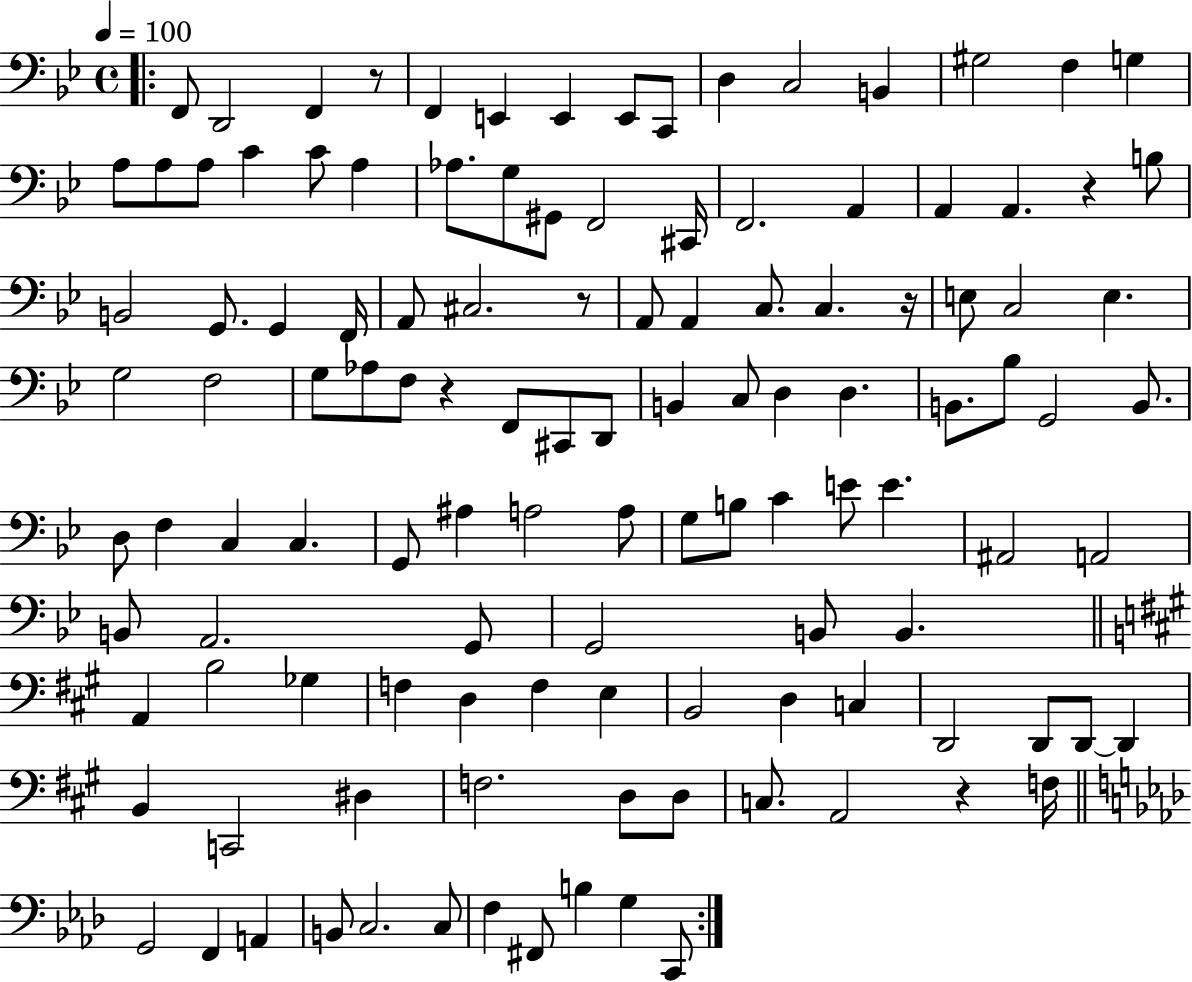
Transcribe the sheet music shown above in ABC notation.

X:1
T:
M:C
L:1/8
Q:1/4=100
K:Bb clef=bass
|: F,, D,,4 F,,2 z | F,,2 =E,,2 =E,,2 =E,, C,, | D,2 C,4 =B,,2 | ^G,4 F,2 =G,2 |
A, A, A, C2 C A,2 | _A,3/2 G, ^G,, F,,4 ^C,,/2 | F,,6 A,,2 | A,,2 A,,3 z2 =B, |
=B,,4 G,,3/2 G,,2 F,,/2 | A,, ^C,6 z | A,, A,,2 C,3/2 C,3 z/2 | =E, C,4 =E,3 |
G,4 F,4 | G, _A, F, z2 F,, ^C,, D,, | =B,,2 C, D,2 D,3 | =B,,3/2 _B, G,,4 =B,,3/2 |
D, F,2 C,2 C,3 | G,, ^A,2 =A,4 =A, | G, =B, C2 =E =E3 | ^A,,4 =A,,4 |
=B,, A,,6 G,, | G,,4 =B,, =B,,3 ||
K:A clef=bass
A,,2 B,4 _G,2 | =F,2 D,2 =F,2 E,2 | B,,4 D,2 =C,2 | D,,4 D,, D,,- D,,2 |
B,,2 =C,,4 ^D,2 | =F,6 D, D, | =C,3/2 A,,4 z2 =F,/2 ||
K:Ab clef=bass
G,,4 F,,2 =A,,2 | =B,, C,6 C, | F,2 ^F,, =B,2 G,2 C,, :|